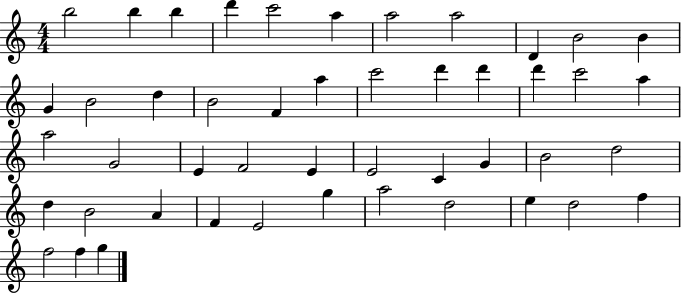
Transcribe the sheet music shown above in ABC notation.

X:1
T:
M:4/4
L:1/8
K:C
b4 b2 b2 | d'2 c'4 a2 | a4 a4 | D2 B4 B2 |
G2 B4 d2 | B4 F2 a2 | c'4 d'2 d'2 | d'2 c'4 a2 |
a4 G4 | E2 F4 E2 | E4 C2 G2 | B4 d4 |
d2 B4 A2 | F2 E4 g2 | a4 d4 | e2 d4 f2 |
f4 f2 g2 |]